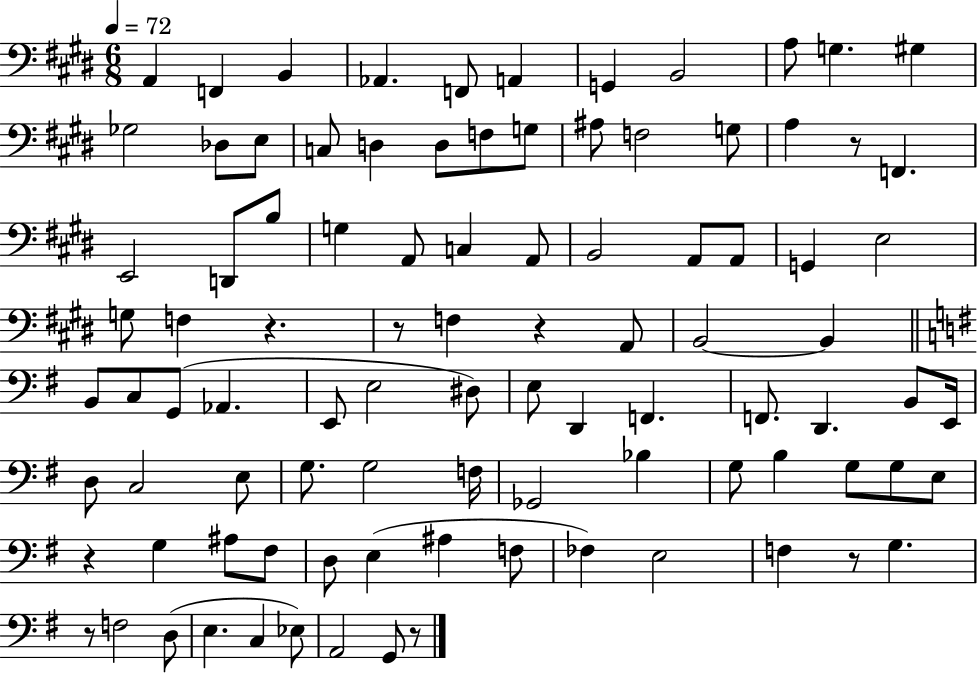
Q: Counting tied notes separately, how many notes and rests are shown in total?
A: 95